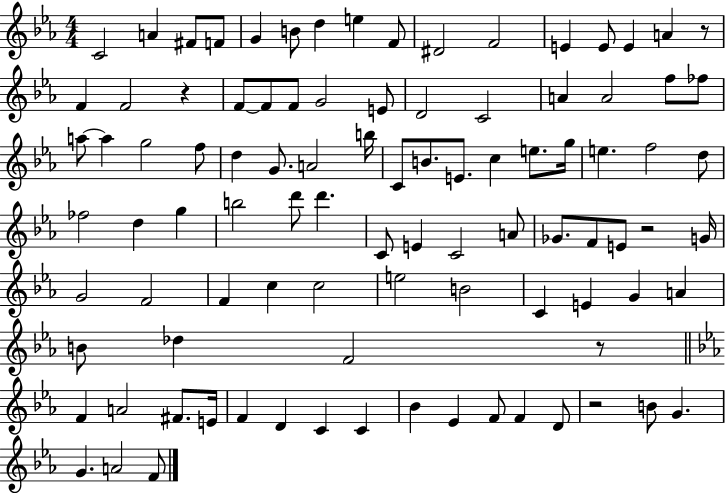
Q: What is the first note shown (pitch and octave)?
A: C4